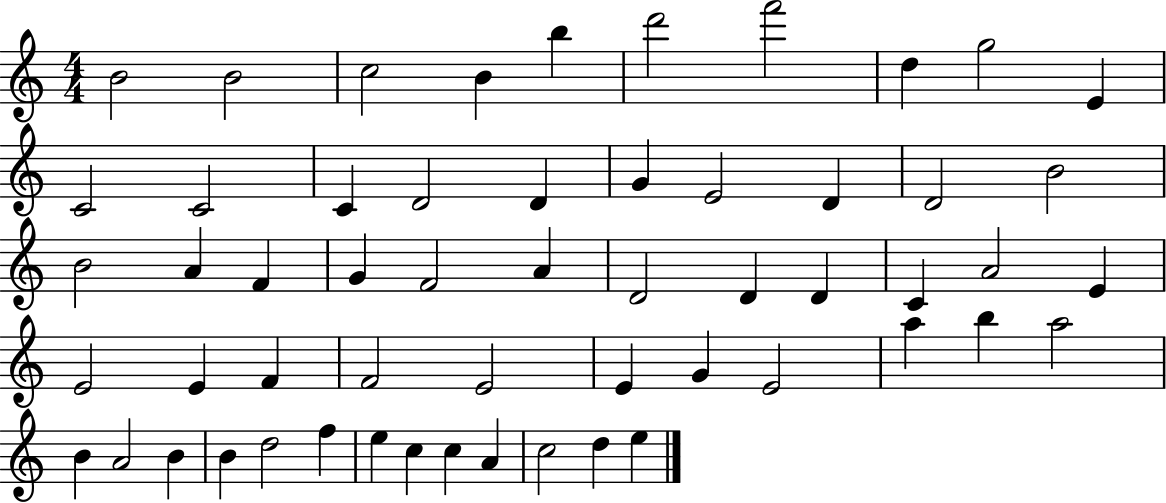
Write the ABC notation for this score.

X:1
T:
M:4/4
L:1/8
K:C
B4 B4 | c4 B2 b2 | d'4 f'4 | d2 g4 E2 |
C4 C4 | C2 D4 D2 | G2 E4 D2 | D4 B4 |
B4 A2 F2 | G2 F4 A2 | D4 D2 D2 | C2 A4 E2 |
E4 E2 F2 | F4 E4 | E2 G2 E4 | a2 b2 a4 |
B2 A4 B2 | B2 d4 f2 | e2 c2 c2 A2 | c4 d2 e2 |]